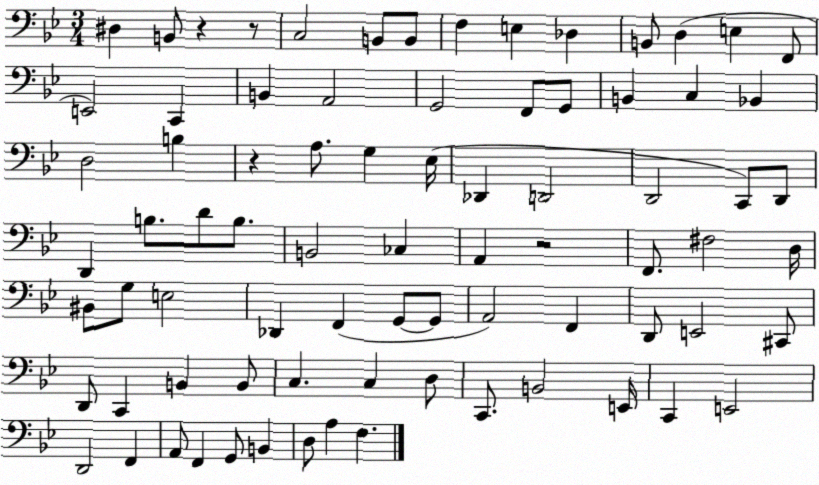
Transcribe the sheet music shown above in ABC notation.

X:1
T:
M:3/4
L:1/8
K:Bb clef=bass
^D,2 =B,, z2 z | C,4 =B,, =B,, | F,2 =E,2 _D,2 | =B,, (D,2 =E,2 F,, |
=E,,4) C,,2 | =B,,2 A,,4 | G,,4 F,, G,, | =B,,2 C,2 _B,,2 |
D,4 =B,2 | z2 A,3/2 G,2 (E,/2 | _D,,2 =D,,4 | D,,4 C,,) D,, |
D,,2 =B,3/2 D =B,3/2 | =B,,4 _C,2 | A,,2 z4 | F,,3/2 ^F,4 D,/2 |
^B,, G, =E,4 | _D,,2 (F,,2 G,,- G,, | A,,4) F,,2 | D,, =E,,4 ^C,, |
D,, C,,2 =B,,2 =B,, | C,3 C,2 D, | C,,3/2 =B,,4 =E,,/2 | C,,2 =E,,4 |
D,,4 F,,2 | A,, F,,2 G,, =B,,2 | D, A,2 F,3 |]